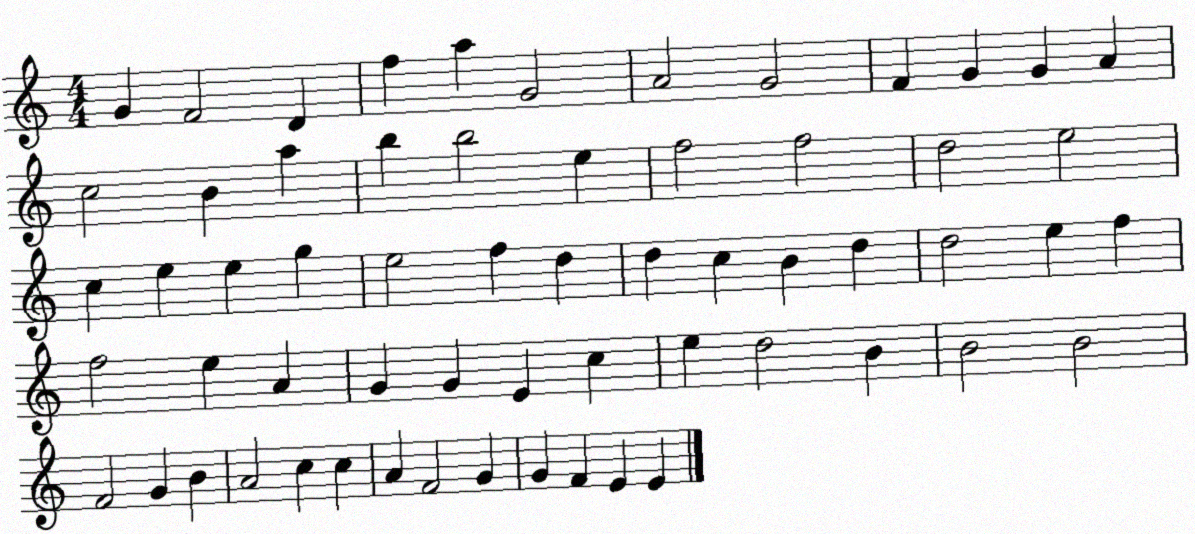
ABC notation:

X:1
T:
M:4/4
L:1/8
K:C
G2 F4 D2 | f2 a2 G4 | A4 G4 | F2 G2 G2 A2 |
c4 B2 a2 | b2 b4 e2 | f4 f4 | d4 e4 |
c2 e2 e2 g2 | e4 f2 d2 | d2 c2 B2 d2 | d4 e2 f2 |
f4 e2 A2 | G2 G2 E2 c2 | e2 d4 B2 | B4 B4 |
F4 G2 B2 | A4 c2 c2 | A2 F4 G2 | G2 F2 E2 E2 |]